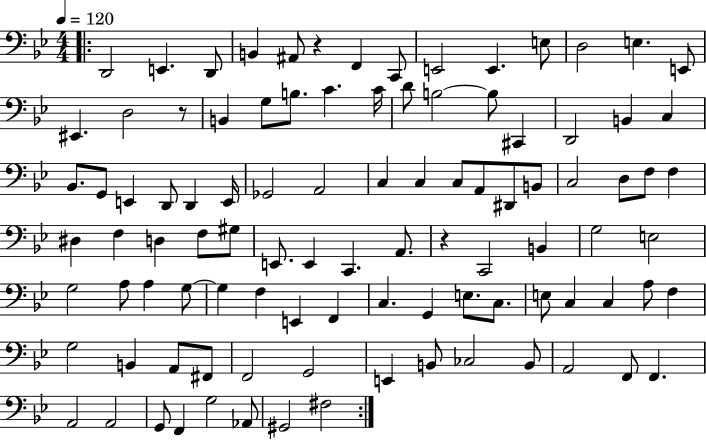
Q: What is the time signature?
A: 4/4